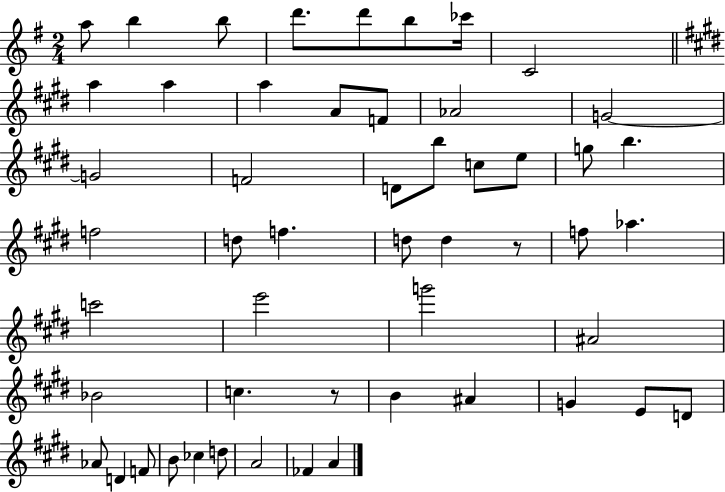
A5/e B5/q B5/e D6/e. D6/e B5/e Cb6/s C4/h A5/q A5/q A5/q A4/e F4/e Ab4/h G4/h G4/h F4/h D4/e B5/e C5/e E5/e G5/e B5/q. F5/h D5/e F5/q. D5/e D5/q R/e F5/e Ab5/q. C6/h E6/h G6/h A#4/h Bb4/h C5/q. R/e B4/q A#4/q G4/q E4/e D4/e Ab4/e D4/q F4/e B4/e Cb5/q D5/e A4/h Fb4/q A4/q